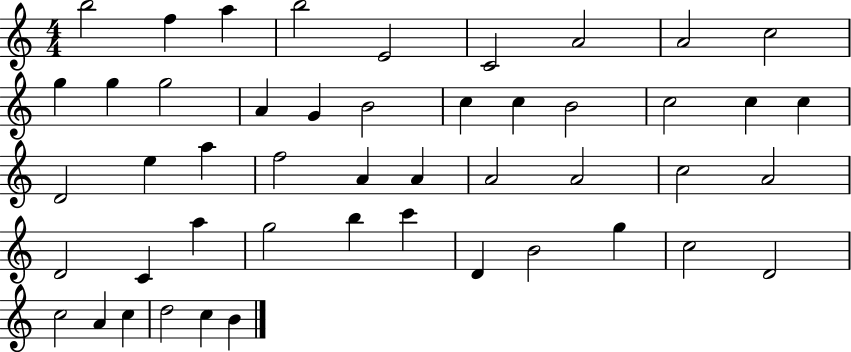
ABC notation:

X:1
T:
M:4/4
L:1/8
K:C
b4 f2 a2 | b4 E4 | C4 A4 | A4 c4 |
g2 g2 g4 | A2 G2 B4 | c2 c2 B4 | c4 c2 c2 |
D4 e2 a2 | f4 A2 A2 | A4 A4 | c4 A4 |
D4 C2 a2 | g4 b2 c'2 | D2 B4 g2 | c4 D4 |
c4 A2 c2 | d4 c2 B2 |]